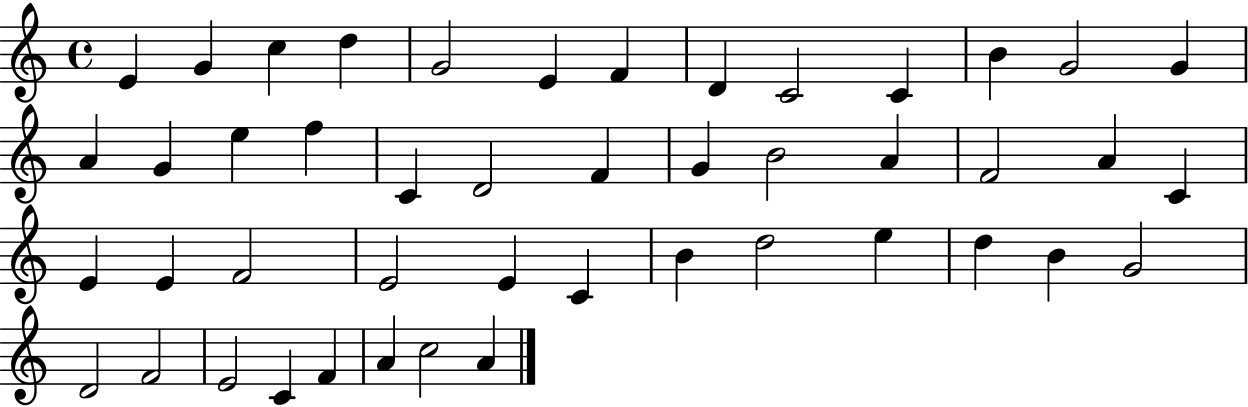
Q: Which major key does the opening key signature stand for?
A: C major